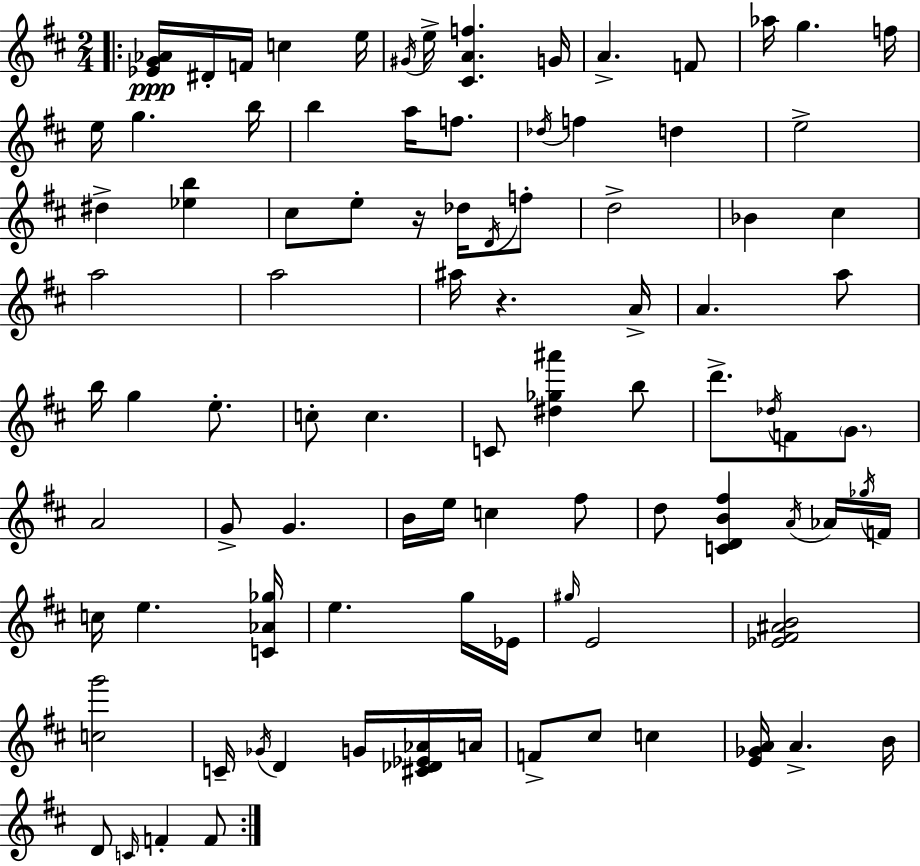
X:1
T:
M:2/4
L:1/8
K:D
|: !ppp![_EG_A]/2 .^D/2 =F/2 =c2 =e/2 | {/^G/2} !accent!e/2 [CA=f]3 =G/2 | !accent!A3 =F | _a/2 g3 =f/2 |
e/2 g3 b/2 | b2 a/2 =f3/2 | {/_d/2} =f2 =d2 | !accent!e4 |
!accent!^d2 [_eb]2 | c .e z/2 _d/2 {/=D/2} .=f | !accent!d4 | _B2 c2 |
a4 | a4 | ^a/2 z3 !accent!=A/2 | A3 a |
b/2 g2 .e3/2 | .=c =c3 | =C [^d_g^a']2 b | !accent!d'3/2 {/_d/2} =F G3/2 |
A4 | !accent!G G3 | B/2 e/2 =c2 f | d [=CDBf]2 {/A/2} _A/2 {/_g/2} =F/2 |
=c/2 e3 [=C_A_g]/2 | e3 g/2 _E/2 | {^g/2} E4 | [_EF^AB]4 |
[=cg']4 | !tenuto!=C/2 {/_G/2} D2 =G/2 [^C_D_E_A]/2 =A/2 | !accent!=F c =c2 | [E_GA]/2 !accent!A3 B/2 |
D {=C/2} .=F2 =F :|